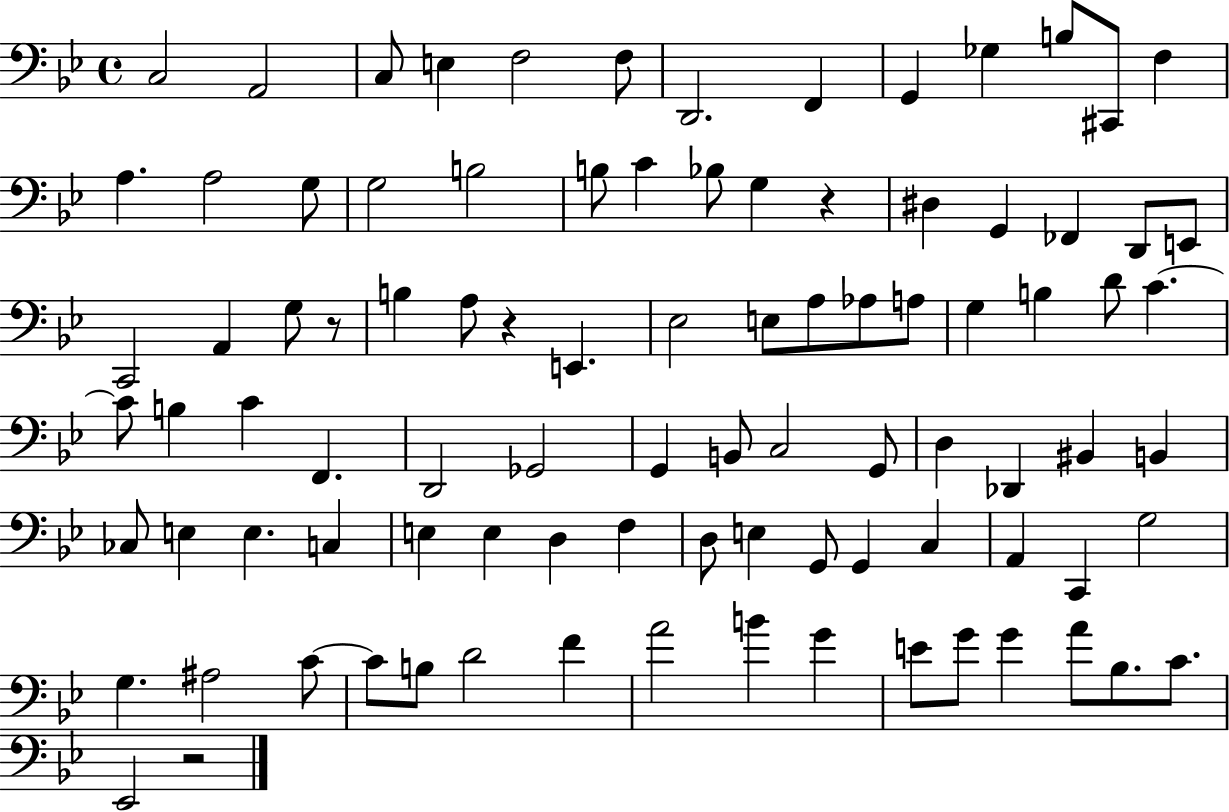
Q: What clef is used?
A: bass